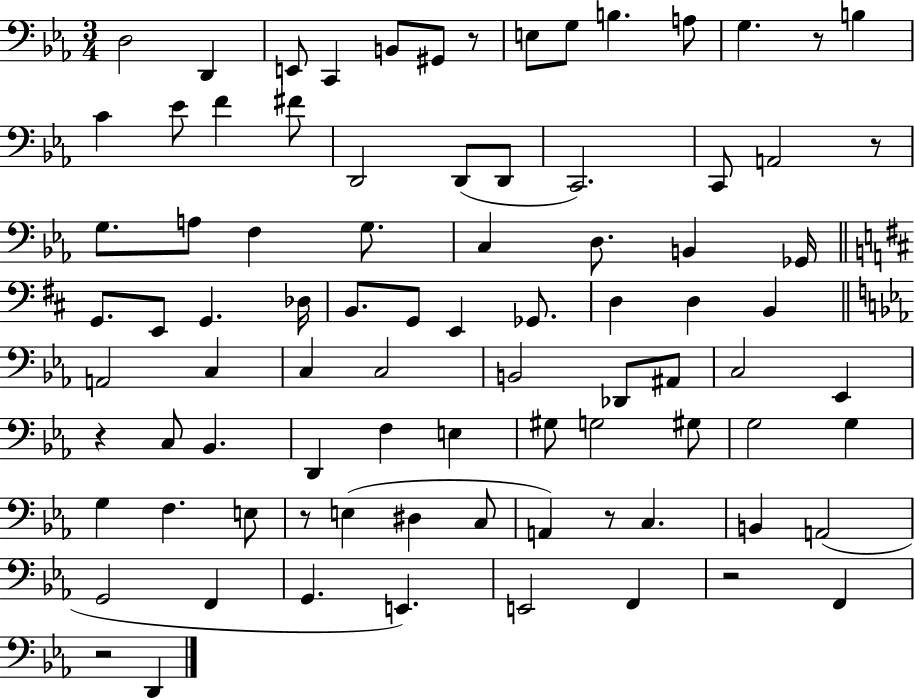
{
  \clef bass
  \numericTimeSignature
  \time 3/4
  \key ees \major
  d2 d,4 | e,8 c,4 b,8 gis,8 r8 | e8 g8 b4. a8 | g4. r8 b4 | \break c'4 ees'8 f'4 fis'8 | d,2 d,8( d,8 | c,2.) | c,8 a,2 r8 | \break g8. a8 f4 g8. | c4 d8. b,4 ges,16 | \bar "||" \break \key d \major g,8. e,8 g,4. des16 | b,8. g,8 e,4 ges,8. | d4 d4 b,4 | \bar "||" \break \key c \minor a,2 c4 | c4 c2 | b,2 des,8 ais,8 | c2 ees,4 | \break r4 c8 bes,4. | d,4 f4 e4 | gis8 g2 gis8 | g2 g4 | \break g4 f4. e8 | r8 e4( dis4 c8 | a,4) r8 c4. | b,4 a,2( | \break g,2 f,4 | g,4. e,4.) | e,2 f,4 | r2 f,4 | \break r2 d,4 | \bar "|."
}